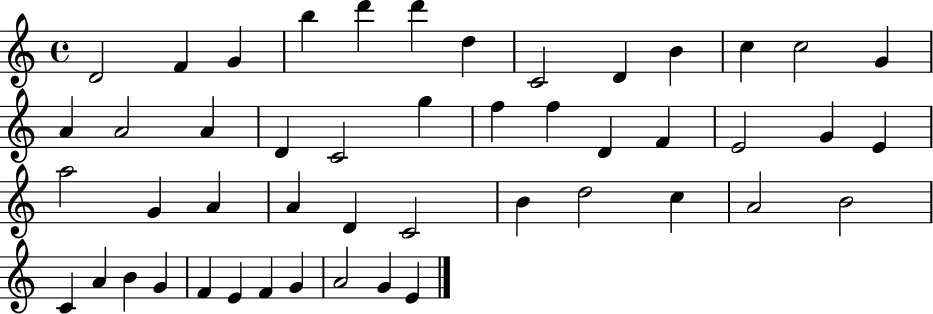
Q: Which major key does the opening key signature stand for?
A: C major